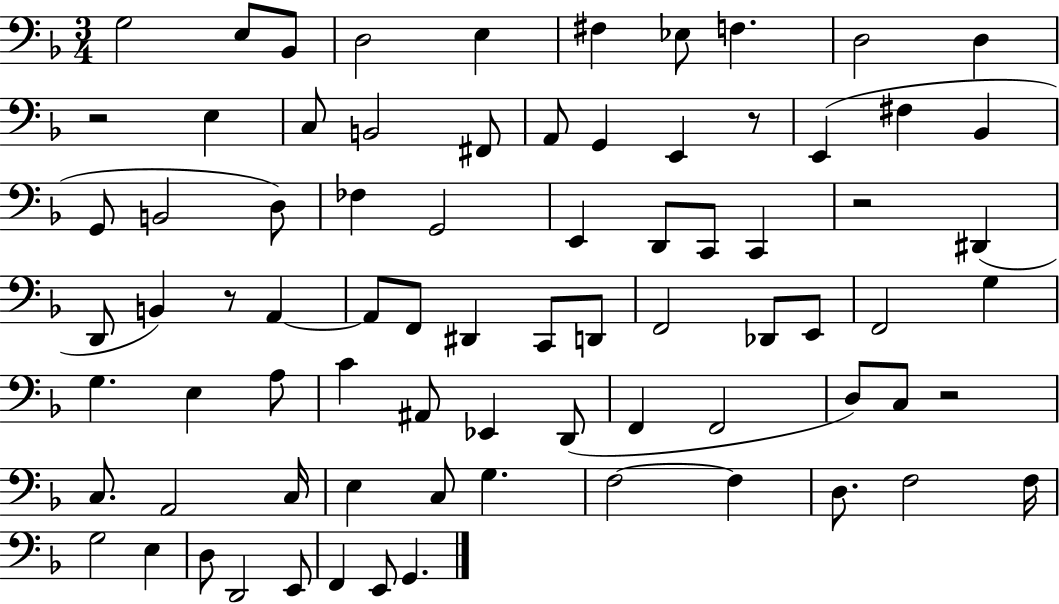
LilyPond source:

{
  \clef bass
  \numericTimeSignature
  \time 3/4
  \key f \major
  g2 e8 bes,8 | d2 e4 | fis4 ees8 f4. | d2 d4 | \break r2 e4 | c8 b,2 fis,8 | a,8 g,4 e,4 r8 | e,4( fis4 bes,4 | \break g,8 b,2 d8) | fes4 g,2 | e,4 d,8 c,8 c,4 | r2 dis,4( | \break d,8 b,4) r8 a,4~ | a,8 f,8 dis,4 c,8 d,8 | f,2 des,8 e,8 | f,2 g4 | \break g4. e4 a8 | c'4 ais,8 ees,4 d,8( | f,4 f,2 | d8) c8 r2 | \break c8. a,2 c16 | e4 c8 g4. | f2~ f4 | d8. f2 f16 | \break g2 e4 | d8 d,2 e,8 | f,4 e,8 g,4. | \bar "|."
}